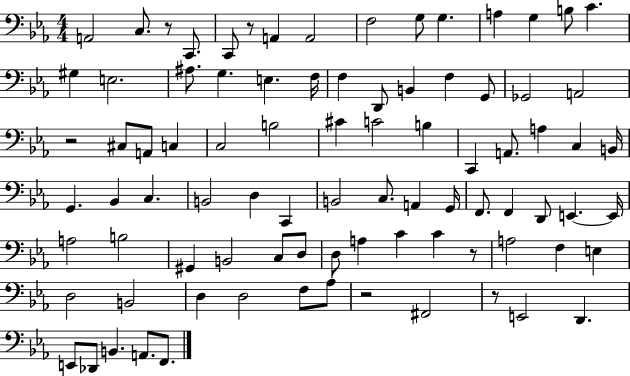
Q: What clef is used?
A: bass